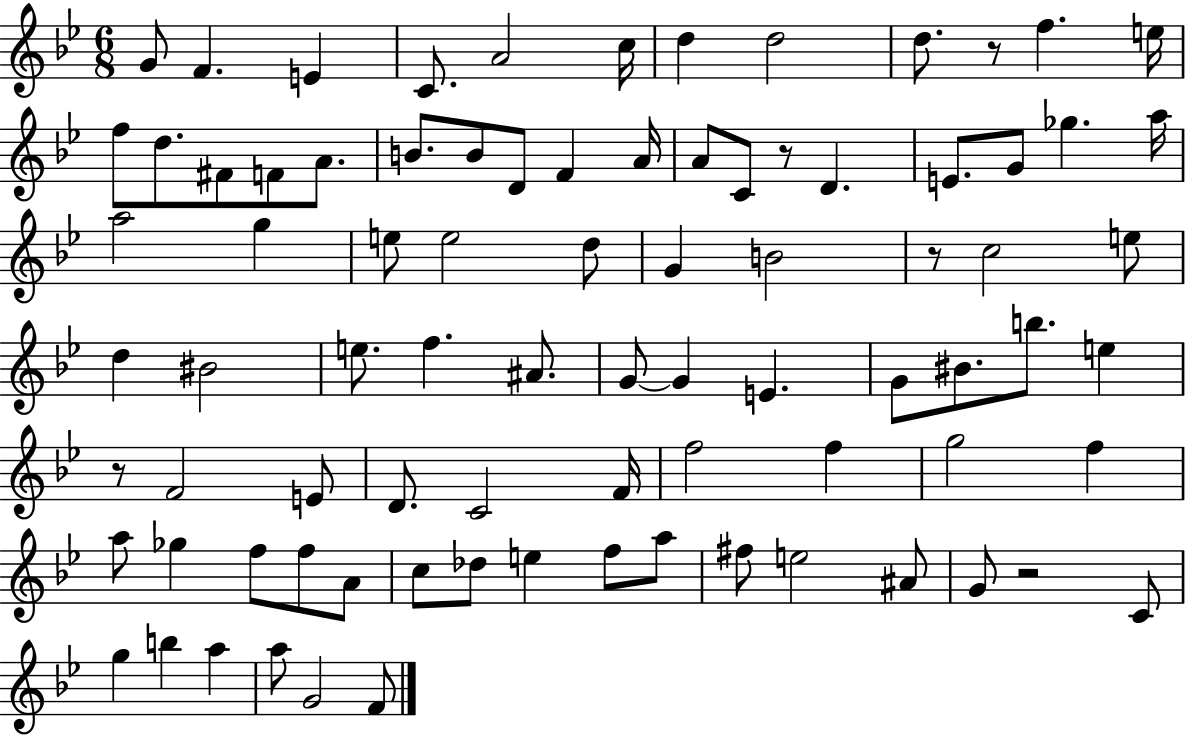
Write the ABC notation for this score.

X:1
T:
M:6/8
L:1/8
K:Bb
G F3 =E2 | C3/2 A4 c/2 | d2 d4 | d3/2 z f3 =e/2 |
f d3/2 ^F =F A3/2 | =B3/2 =B D F2 A/2 | A C z D3 | =E3/2 G _g3 a/2 |
a4 g2 | =e =e4 d | G2 =B4 | z c4 =e |
d2 ^B4 | =e3/2 f3 ^A3/2 | G- G2 =E3 | G ^B3/2 =b3/2 =e2 |
z F4 =E | D3/2 C4 F/2 | f4 f2 | g4 f2 |
a _g2 f f A | c _d =e2 f a | ^f =e4 ^A | G z4 C |
g2 =b2 a2 | a G4 F |]